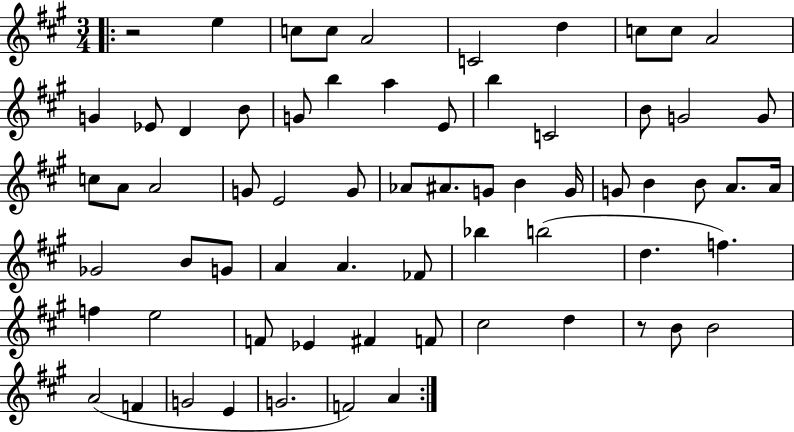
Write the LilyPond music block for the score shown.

{
  \clef treble
  \numericTimeSignature
  \time 3/4
  \key a \major
  \repeat volta 2 { \bar ".|:" r2 e''4 | c''8 c''8 a'2 | c'2 d''4 | c''8 c''8 a'2 | \break g'4 ees'8 d'4 b'8 | g'8 b''4 a''4 e'8 | b''4 c'2 | b'8 g'2 g'8 | \break c''8 a'8 a'2 | g'8 e'2 g'8 | aes'8 ais'8. g'8 b'4 g'16 | g'8 b'4 b'8 a'8. a'16 | \break ges'2 b'8 g'8 | a'4 a'4. fes'8 | bes''4 b''2( | d''4. f''4.) | \break f''4 e''2 | f'8 ees'4 fis'4 f'8 | cis''2 d''4 | r8 b'8 b'2 | \break a'2( f'4 | g'2 e'4 | g'2. | f'2) a'4 | \break }
}